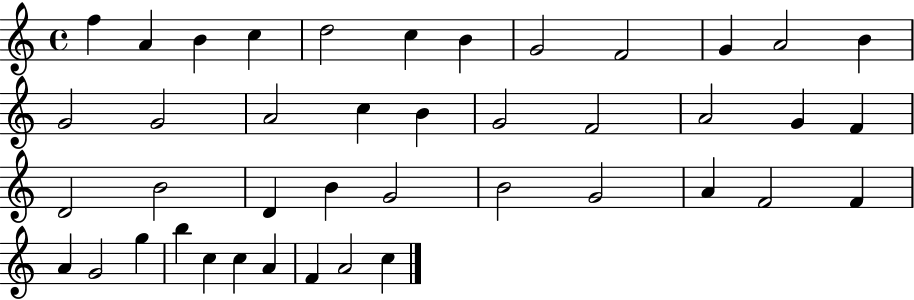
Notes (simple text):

F5/q A4/q B4/q C5/q D5/h C5/q B4/q G4/h F4/h G4/q A4/h B4/q G4/h G4/h A4/h C5/q B4/q G4/h F4/h A4/h G4/q F4/q D4/h B4/h D4/q B4/q G4/h B4/h G4/h A4/q F4/h F4/q A4/q G4/h G5/q B5/q C5/q C5/q A4/q F4/q A4/h C5/q